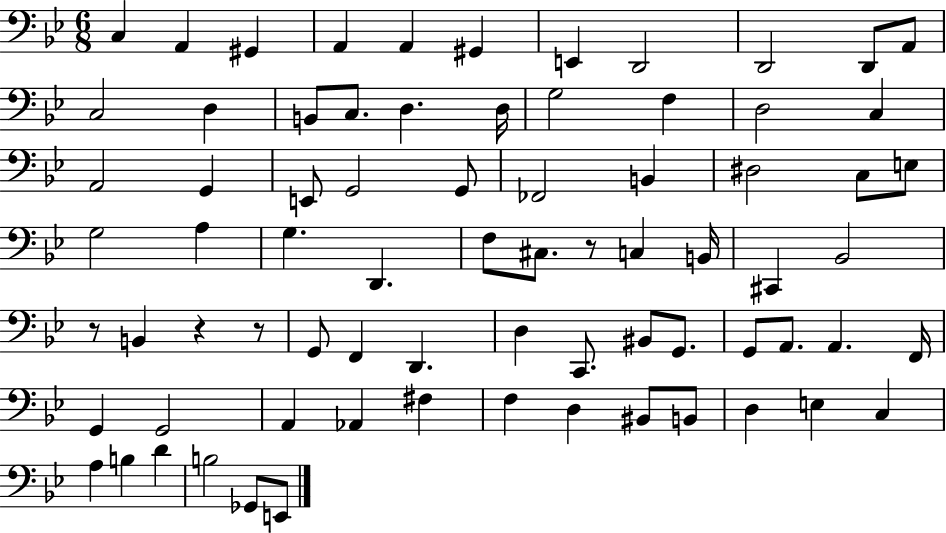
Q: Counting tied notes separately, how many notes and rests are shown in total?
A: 75